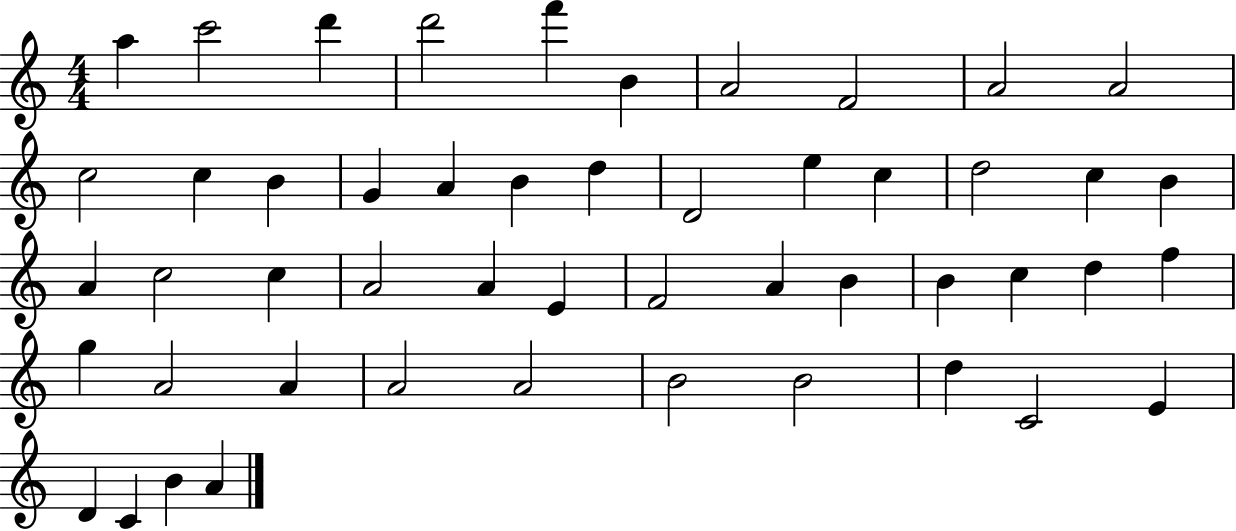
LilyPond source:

{
  \clef treble
  \numericTimeSignature
  \time 4/4
  \key c \major
  a''4 c'''2 d'''4 | d'''2 f'''4 b'4 | a'2 f'2 | a'2 a'2 | \break c''2 c''4 b'4 | g'4 a'4 b'4 d''4 | d'2 e''4 c''4 | d''2 c''4 b'4 | \break a'4 c''2 c''4 | a'2 a'4 e'4 | f'2 a'4 b'4 | b'4 c''4 d''4 f''4 | \break g''4 a'2 a'4 | a'2 a'2 | b'2 b'2 | d''4 c'2 e'4 | \break d'4 c'4 b'4 a'4 | \bar "|."
}